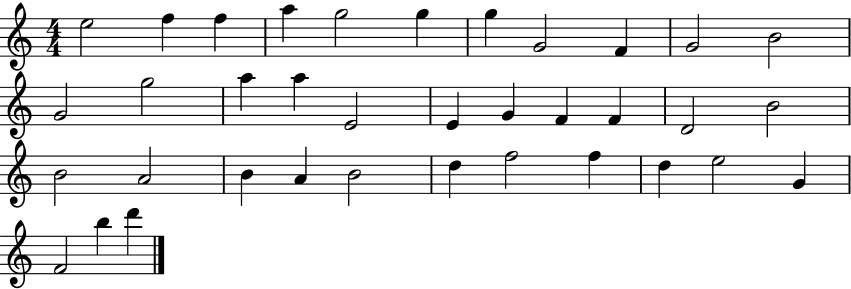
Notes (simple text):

E5/h F5/q F5/q A5/q G5/h G5/q G5/q G4/h F4/q G4/h B4/h G4/h G5/h A5/q A5/q E4/h E4/q G4/q F4/q F4/q D4/h B4/h B4/h A4/h B4/q A4/q B4/h D5/q F5/h F5/q D5/q E5/h G4/q F4/h B5/q D6/q